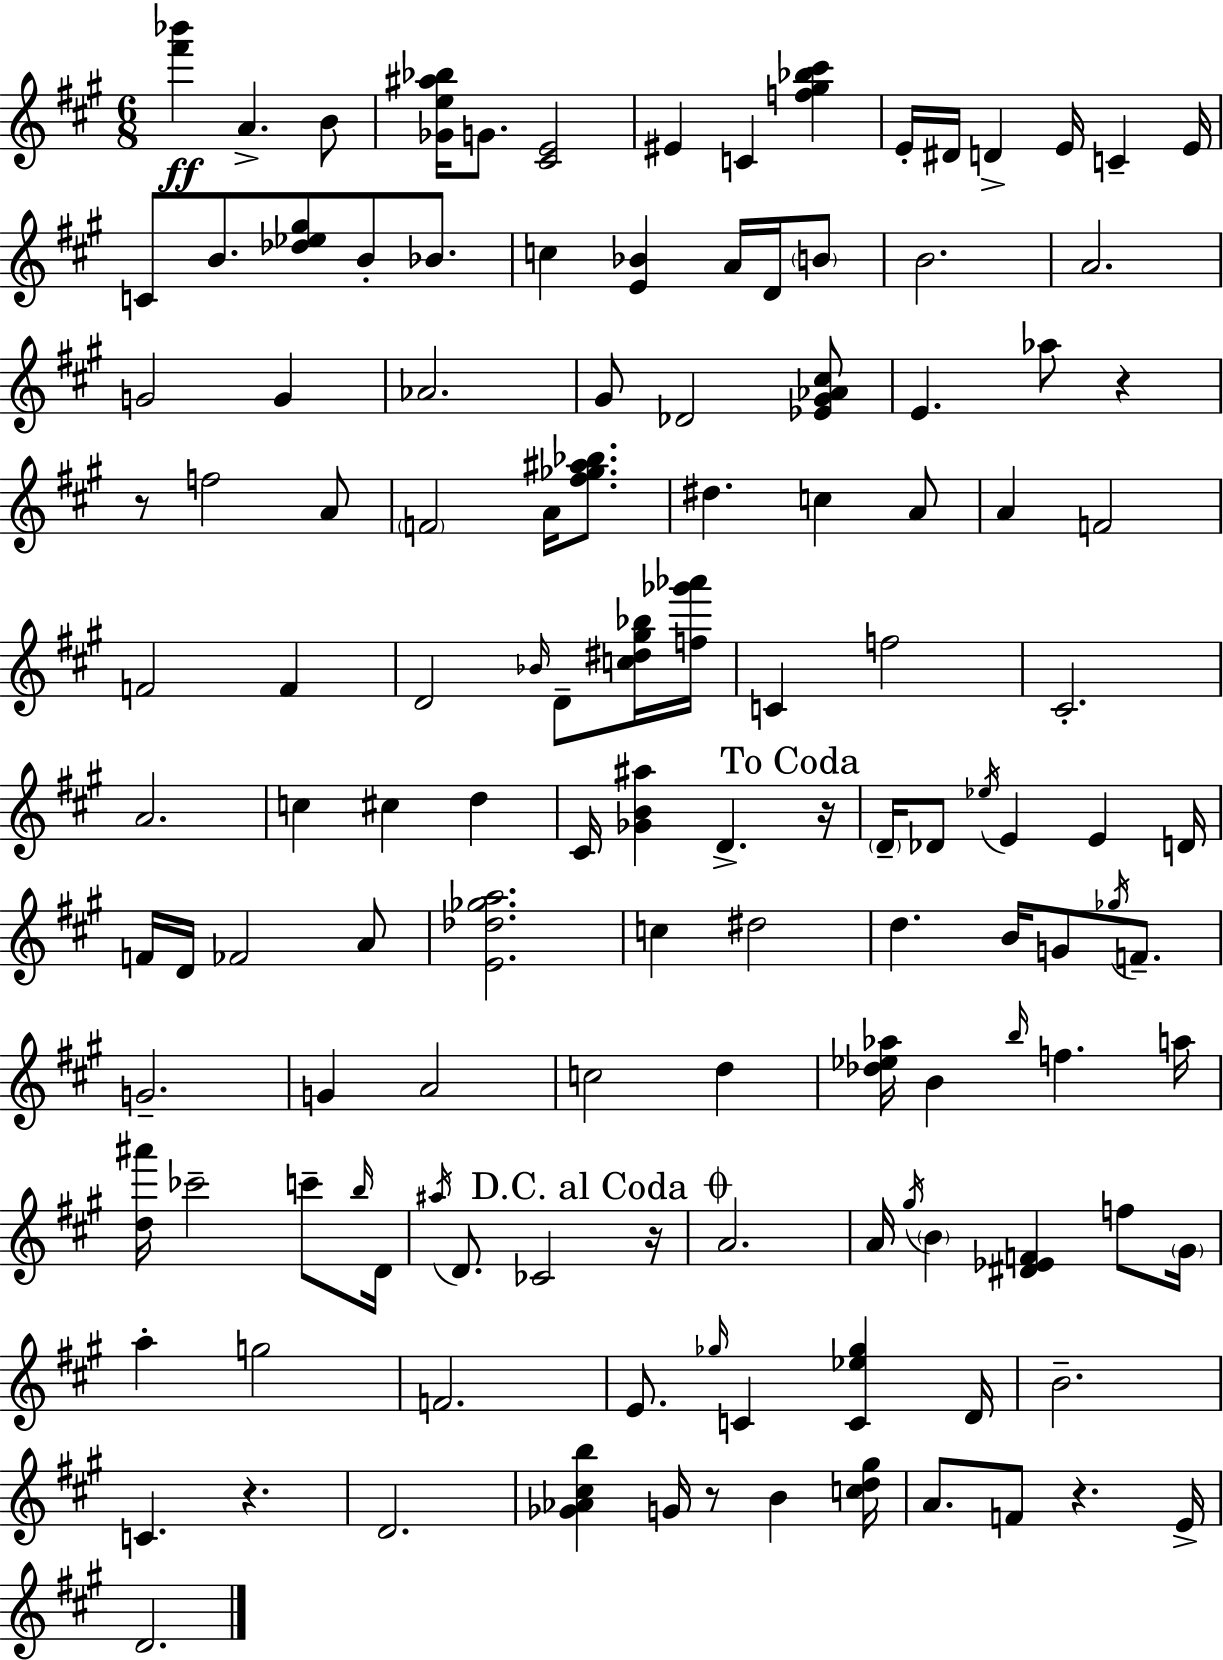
{
  \clef treble
  \numericTimeSignature
  \time 6/8
  \key a \major
  <fis''' bes'''>4\ff a'4.-> b'8 | <ges' e'' ais'' bes''>16 g'8. <cis' e'>2 | eis'4 c'4 <f'' gis'' bes'' cis'''>4 | e'16-. dis'16 d'4-> e'16 c'4-- e'16 | \break c'8 b'8. <des'' ees'' gis''>8 b'8-. bes'8. | c''4 <e' bes'>4 a'16 d'16 \parenthesize b'8 | b'2. | a'2. | \break g'2 g'4 | aes'2. | gis'8 des'2 <ees' gis' aes' cis''>8 | e'4. aes''8 r4 | \break r8 f''2 a'8 | \parenthesize f'2 a'16 <fis'' ges'' ais'' bes''>8. | dis''4. c''4 a'8 | a'4 f'2 | \break f'2 f'4 | d'2 \grace { bes'16 } d'8-- <c'' dis'' gis'' bes''>16 <f'' ges''' aes'''>16 | c'4 f''2 | cis'2.-. | \break a'2. | c''4 cis''4 d''4 | cis'16 <ges' b' ais''>4 d'4.-> r16 | \once \override Score.RehearsalMark.break-visibility = #begin-of-line-invisible \once \override Score.RehearsalMark.self-alignment-X = #RIGHT \mark "To Coda" \parenthesize d'16-- des'8 \acciaccatura { ees''16 } e'4 e'4 d'16 | \break f'16 d'16 fes'2 a'8 | <e' des'' ges'' a''>2. | c''4 dis''2 | d''4. b'16 g'8 \acciaccatura { ges''16 } f'8.-- | \break g'2.-- | g'4 a'2 | c''2 d''4 | <des'' ees'' aes''>16 b'4 \grace { b''16 } f''4. a''16 | \break <d'' ais'''>16 ces'''2-- c'''8-- \grace { b''16 } d'16 | \acciaccatura { ais''16 } d'8. ces'2 r16 | \once \override Score.RehearsalMark.break-visibility = #begin-of-line-invisible \once \override Score.RehearsalMark.self-alignment-X = #RIGHT \mark "D.C. al Coda" <>^\markup { \musicglyph "scripts.coda" } a'2. | a'16 \acciaccatura { gis''16 } \parenthesize b'4 <dis' ees' f'>4 f''8 \parenthesize gis'16 | \break a''4-. g''2 | f'2. | e'8. \grace { ges''16 } c'4 <c' ees'' ges''>4 d'16 | b'2.-- | \break c'4. r4. | d'2. | <ges' aes' cis'' b''>4 g'16 r8 b'4 <c'' d'' gis''>16 | a'8. f'8 r4. e'16-> | \break d'2. | \bar "|."
}